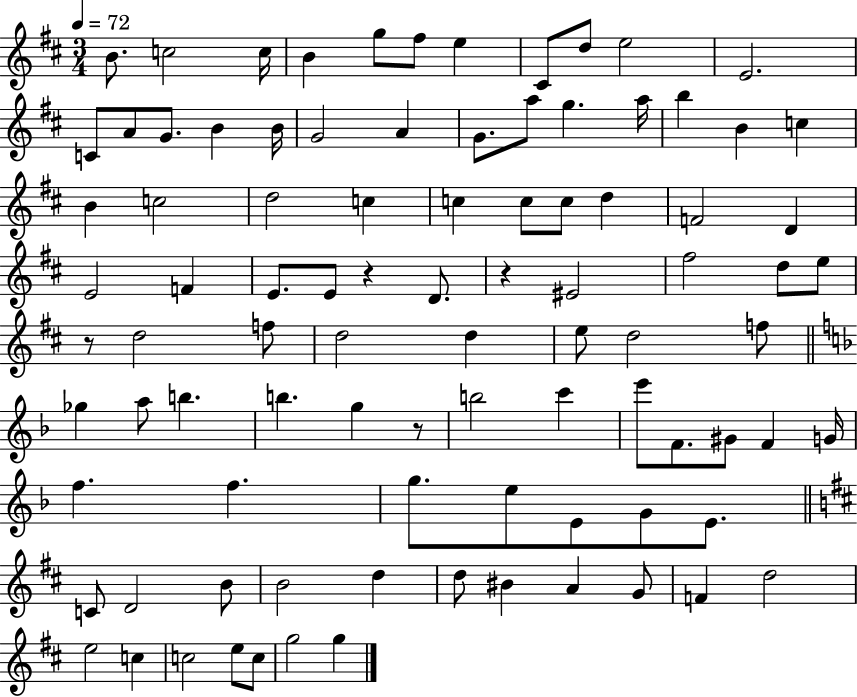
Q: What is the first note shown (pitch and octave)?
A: B4